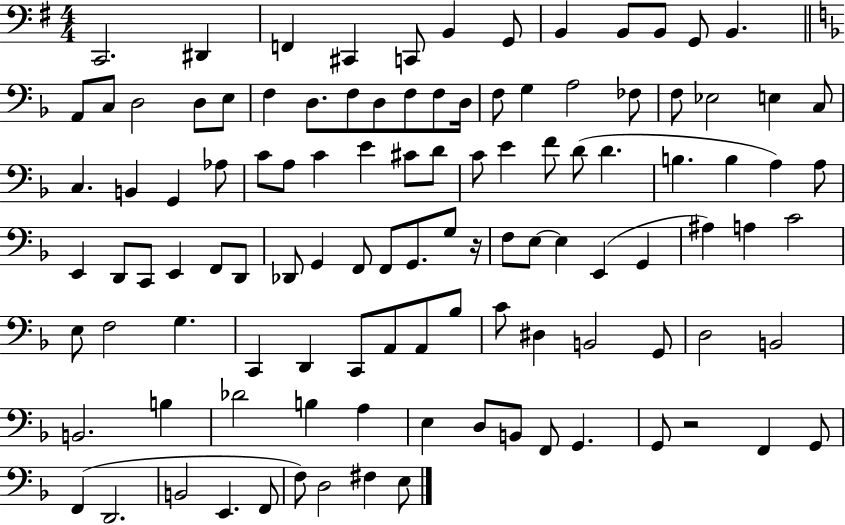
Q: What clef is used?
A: bass